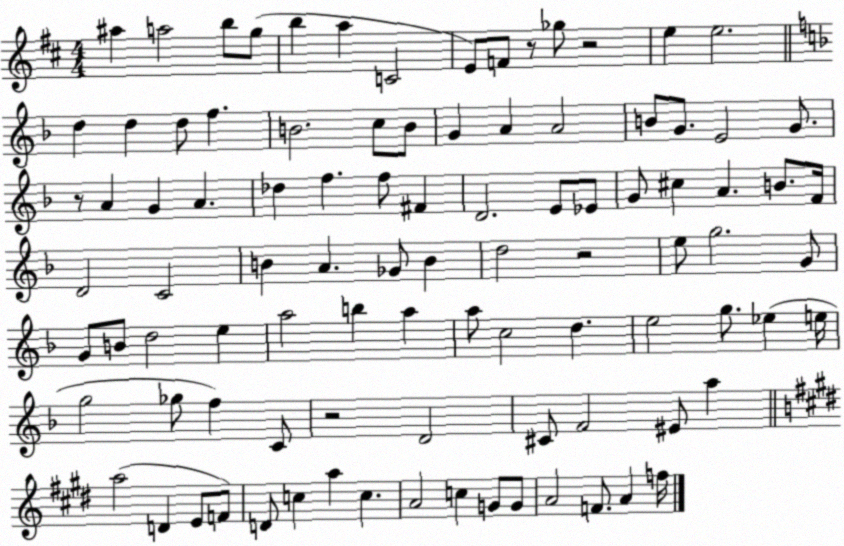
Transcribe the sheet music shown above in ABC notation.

X:1
T:
M:4/4
L:1/8
K:D
^a2 =a4 b (g | b2 a2 =C4 | E) =F z _g z4 | e2 e6 ||
K:F
d2 d2 d f3 | =B6 c =B | G2 A2 A4 | =B G3/2 E4 G3/2 |
z A2 G2 A3 | _d2 f3 f ^F2 | D6 E _E | G ^c2 A3 =B3/2 F/2 |
D4 C4 | =B2 A3 _G =B2 | d4 z4 | e g6 G |
G =B d4 e2 | a4 =b2 a2 | a c4 d3 | e4 g3/2 (_e2 =e/2 |
g4 _g f2) C | z4 D4 | ^C F4 ^E a2 ||
K:E
(a4 =D2 E =F) | =D =c2 a2 =c3 | A4 =c2 =G =G | A4 =F3/2 A2 =f/2 |]